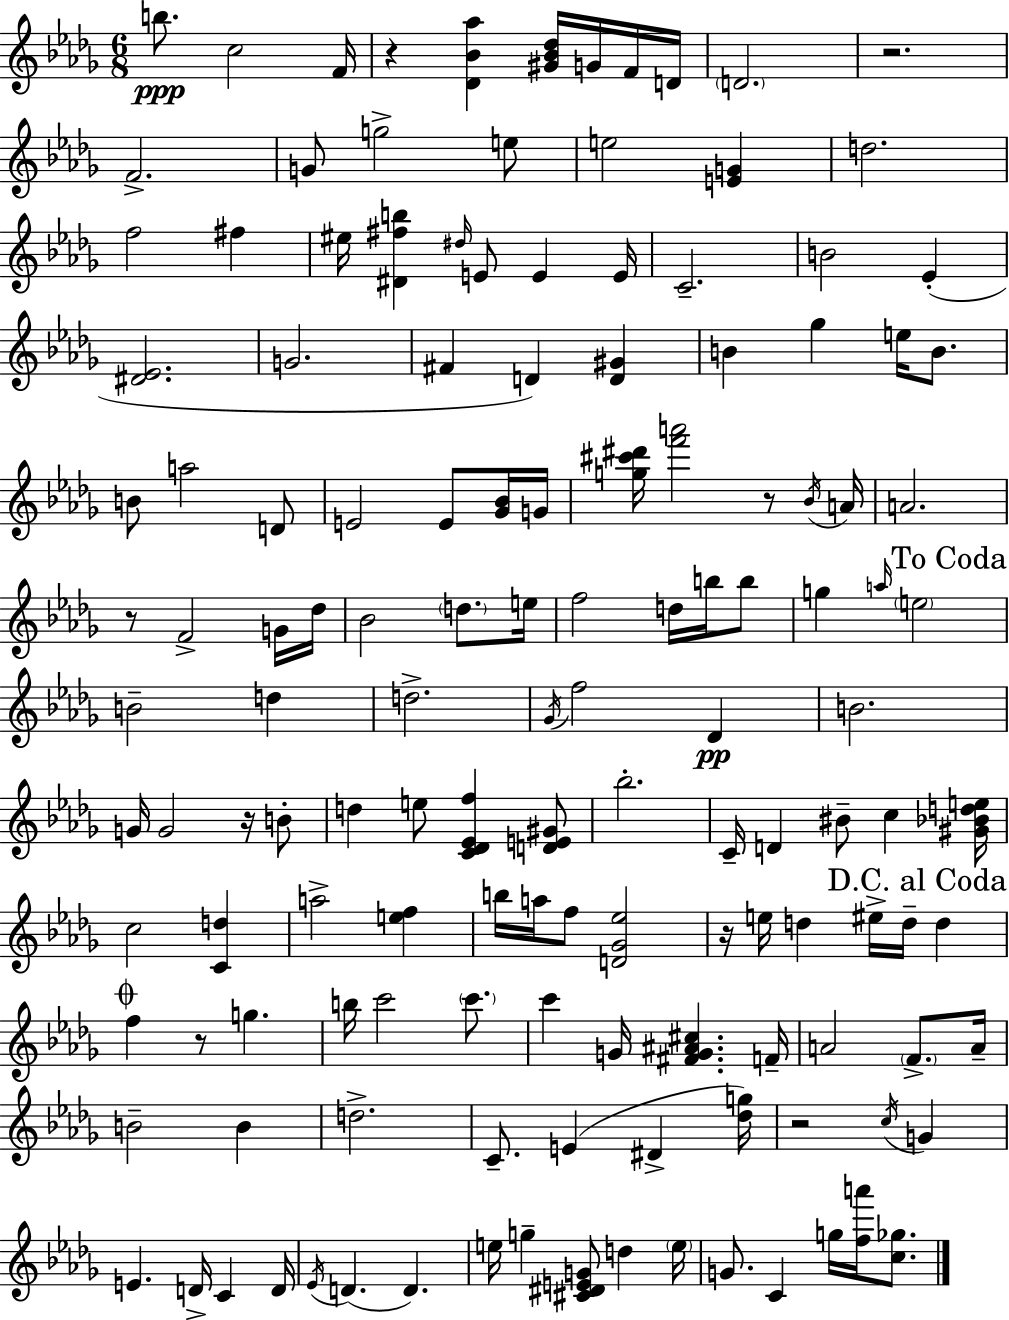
X:1
T:
M:6/8
L:1/8
K:Bbm
!ppp!=b3/2 c4 F/2 | z2 [DBa]2 [^GBd]/2 =G/2 F/2 =D/2 | =D6 | z6 |
!accent!F6 | =G !accent!=g4 =e | =e4 [=E=G]2 | =d6 |
f4 ^f2 | ^e/2 [^D^f=b]2 {^d/2} =E =E2 =E/2 | !tenuto!C6 | =B4 (.E2 |
[^DE]6 | =G6 | ^F2 =D2) [=D^G]2 | =B2 g2 =e/2 =B3/2 |
=B =a4 =D | =E4 =E [GB]/2 =G/2 | [=g^c'^d']/2 [f'=a']4 z {/B/2} =A/2 | =A6 |
z !accent!F4 =G/2 d/2 | B4 =d3/2 =e/2 | f4 =d/2 =b/2 =b | =g2 {=a/2} =e4 "^To Coda"|
!tenuto!=B4 =d2 | !accent!=d6 | {/G/2} f4 !pp!D2 | =B6 |
=G/2 =G4 z/2 .=B | =d2 =e [C_D_Ef]2 [=D=E^G] | .b6 | !tenuto!C/2 =D2 !tenuto!^B c2 [^G_B=d=e]/2 |
c4 [C=d]2 | !accent!=a4 [=ef]2 | =b/2 =a/2 f [=DGe]4 | z/2 =e/2 =d2 !accent!^e/2 !tenuto!=d/2 =d2 "^D.C. al Coda"|
!coda!f2 z =g3 | =b/2 c'4 c'3/2 | c'2 =G/2 [^F=G^A^c]3 !tenuto!=F/2 | =A4 !accent!F3/2 !tenuto!=A/2 |
!tenuto!=B4 =B2 | !accent!=d6 | !tenuto!C3/2 (=E2 !accent!^D2 [_d=g]/2) | z4 {/c/2} =G2 |
=E3 !accent!=D/2 C2 =D/2 | {/E/2} (=D3 =D3) | =e/2 !tenuto!=g2 [^C^D=E=G] =d2 =e/2 | =G3/2 C2 =g/2 [f=a']/2 [c_g]3/2 |]